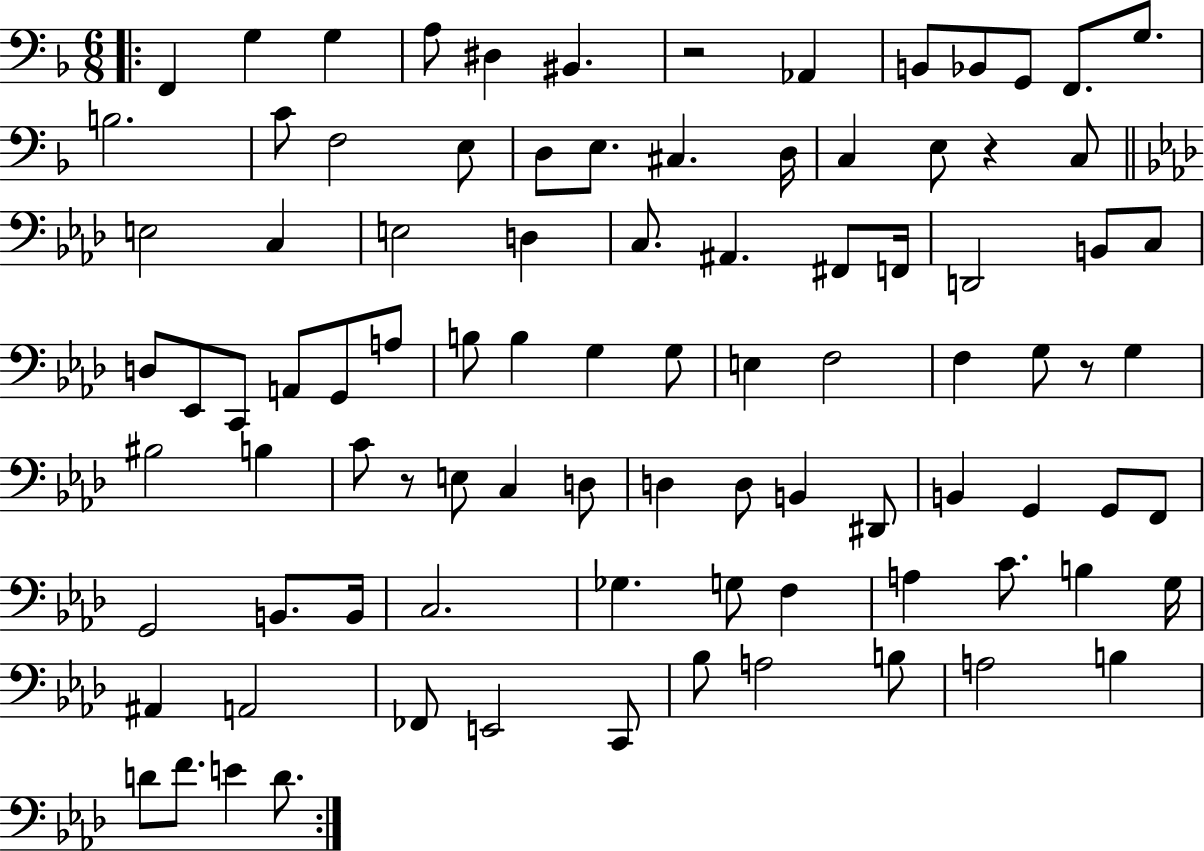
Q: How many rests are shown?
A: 4